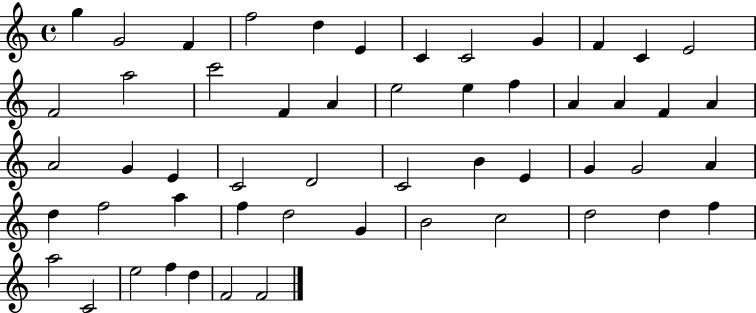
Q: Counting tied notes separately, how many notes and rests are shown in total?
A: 53